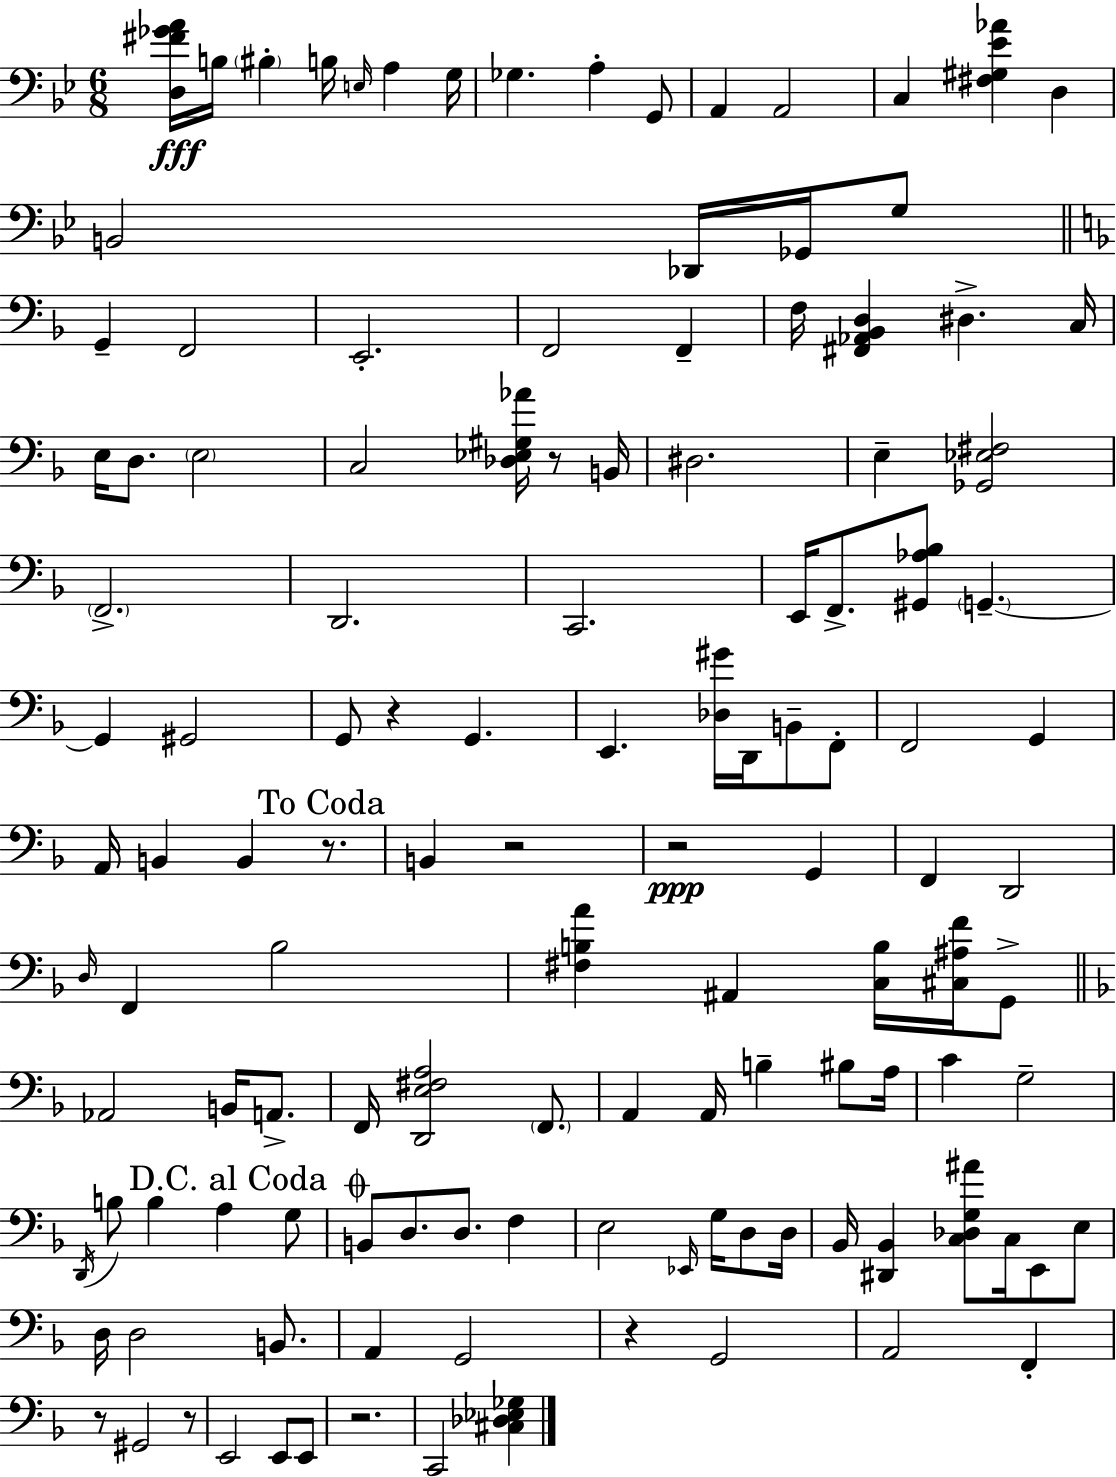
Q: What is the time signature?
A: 6/8